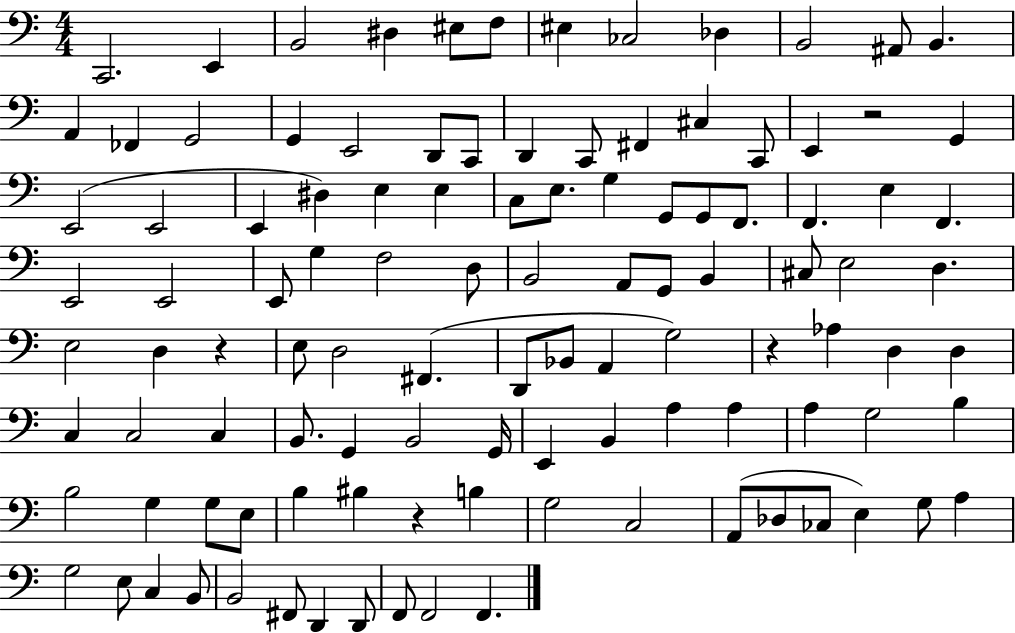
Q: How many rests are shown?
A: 4